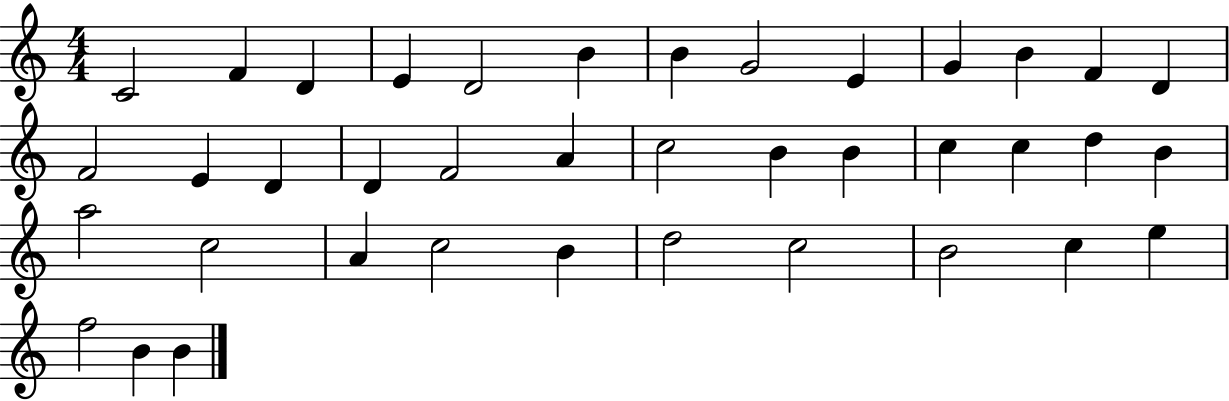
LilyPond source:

{
  \clef treble
  \numericTimeSignature
  \time 4/4
  \key c \major
  c'2 f'4 d'4 | e'4 d'2 b'4 | b'4 g'2 e'4 | g'4 b'4 f'4 d'4 | \break f'2 e'4 d'4 | d'4 f'2 a'4 | c''2 b'4 b'4 | c''4 c''4 d''4 b'4 | \break a''2 c''2 | a'4 c''2 b'4 | d''2 c''2 | b'2 c''4 e''4 | \break f''2 b'4 b'4 | \bar "|."
}